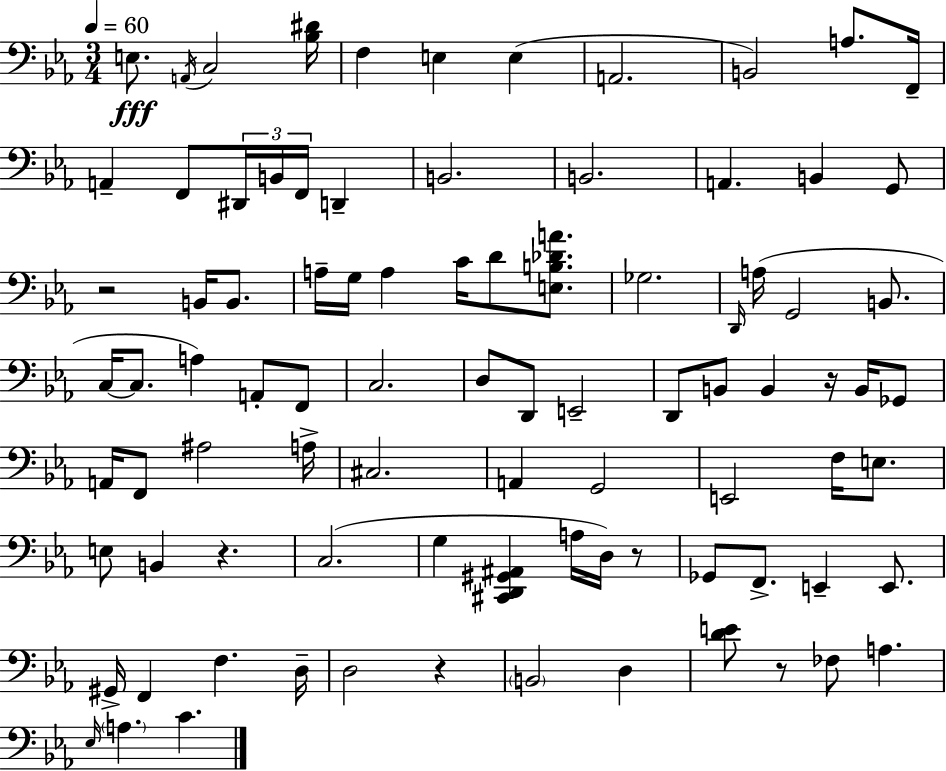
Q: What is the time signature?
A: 3/4